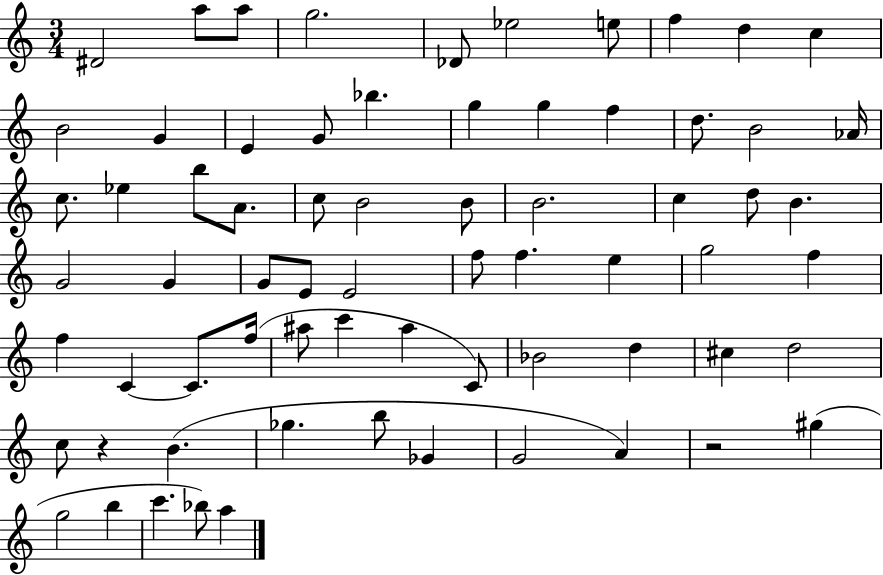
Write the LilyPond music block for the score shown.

{
  \clef treble
  \numericTimeSignature
  \time 3/4
  \key c \major
  dis'2 a''8 a''8 | g''2. | des'8 ees''2 e''8 | f''4 d''4 c''4 | \break b'2 g'4 | e'4 g'8 bes''4. | g''4 g''4 f''4 | d''8. b'2 aes'16 | \break c''8. ees''4 b''8 a'8. | c''8 b'2 b'8 | b'2. | c''4 d''8 b'4. | \break g'2 g'4 | g'8 e'8 e'2 | f''8 f''4. e''4 | g''2 f''4 | \break f''4 c'4~ c'8. f''16( | ais''8 c'''4 ais''4 c'8) | bes'2 d''4 | cis''4 d''2 | \break c''8 r4 b'4.( | ges''4. b''8 ges'4 | g'2 a'4) | r2 gis''4( | \break g''2 b''4 | c'''4. bes''8) a''4 | \bar "|."
}